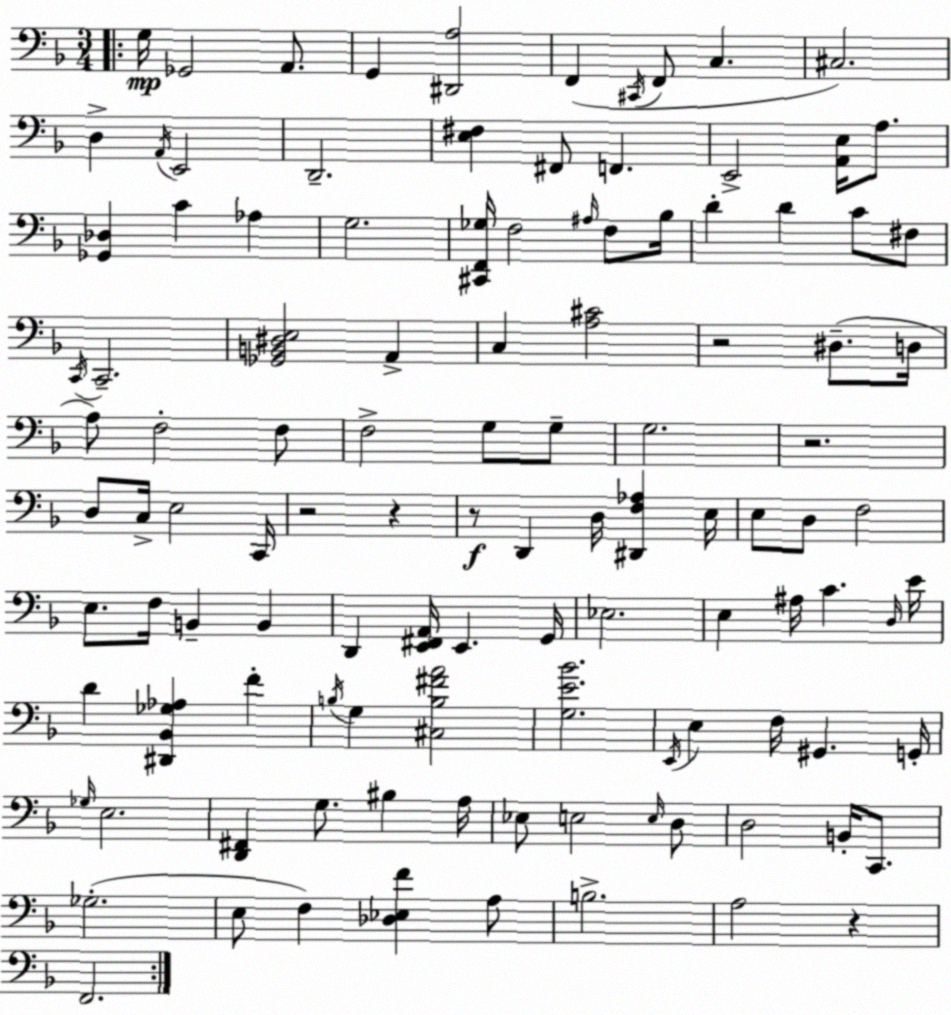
X:1
T:
M:3/4
L:1/8
K:Dm clef=bass
|: !mp!G,/2 _G,,4 A,,3/2 | G,,2 [^D,,A,]4 | (F,,2 {/^C,,/2} F,, =C,3 | ^C,6) |
!accent!D,2 {/A,,/2} E,,4 | !tenuto!D,,6 | [E,^F,]2 ^F,, =F,,3 | !accent!E,,4 [A,,E,]/2 A,3/2 |
[_G,,_D,]2 C2 _A,2 | G,6 | [^C,,F,,_G,]/2 F,4 {^A,/2} F, B,/2 | .D2 D2 C ^F, |
{/C,,/2} !tenuto!C,,6 | [_G,,=B,,^D,E,]4 !accent!A,,2 | C,2 [A,^C]4 | z4 (!tenuto!^D,3/2 =D,/2 |
A,) .F,4 F, | !accent!F,4 G, !tenuto!G, | G,6 | z6 |
D, !accent!C,/2 E,4 C,,/2 | z4 z2 | !f!z D,,2 D,/2 [^D,,F,_A,]2 E,/2 | E, D, F,4 |
E,3/2 F,/2 !tenuto!=B,,2 =B,,2 | D,,2 [E,,^F,,A,,]/2 E,,3 G,,/2 | _E,6 | E,2 ^A,/2 C3 {D,/2} E/2 |
D2 [^D,,B,,_G,_A,]2 .F2 | {/=B,/2} G,2 [^C,=B,^FA]4 | [G,EB]6 | {/E,,/2} E,2 F,/2 ^G,,3 .=G,,/2 |
{_G,/2} E,6 | [D,,^F,,]2 G,3/2 ^B,2 A,/2 | _E, =E,4 {=E,/2} D, | D,4 .=B,,/2 C,,3/2 |
(._G,6 | E, F,2) [_D,_E,F]2 A, | !accent!=B,6 | A,4 z2 |
F,,6 :|